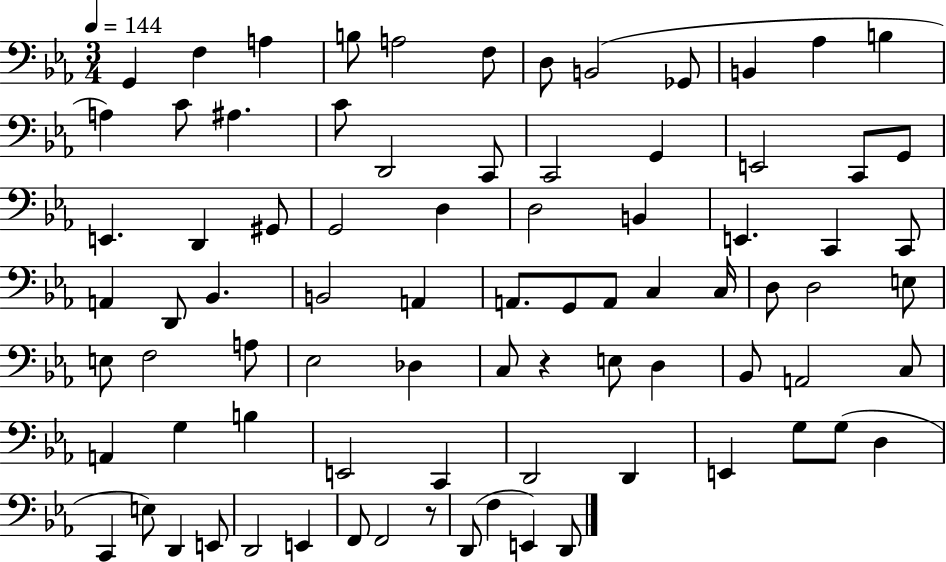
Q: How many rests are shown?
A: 2